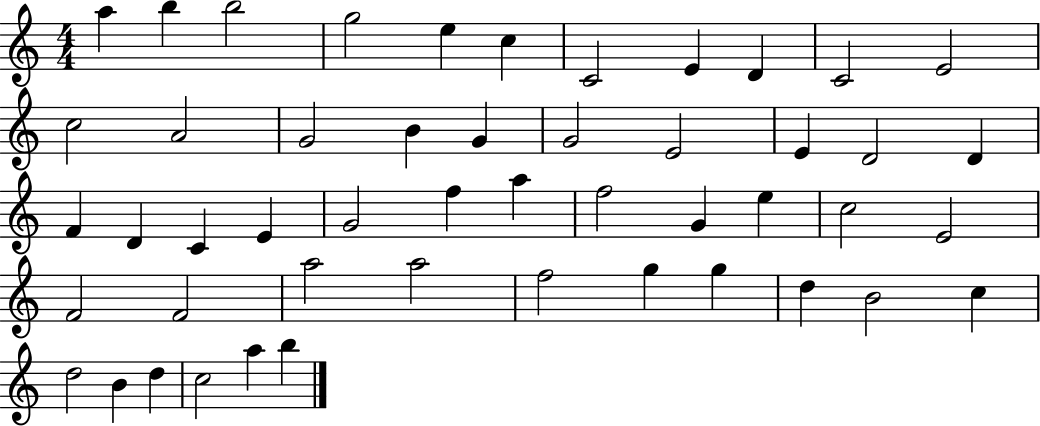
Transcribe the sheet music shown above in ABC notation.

X:1
T:
M:4/4
L:1/8
K:C
a2 b2 b4 | g4 e2 c2 | C4 E2 D2 | C4 E4 |
c4 A4 | G4 B2 G2 | G4 E4 | E2 D4 D2 |
F2 D2 C2 E2 | G4 f2 a2 | f4 G2 e2 | c4 E4 |
F4 F4 | a4 a4 | f4 g2 g2 | d2 B4 c2 |
d4 B2 d2 | c4 a2 b2 |]